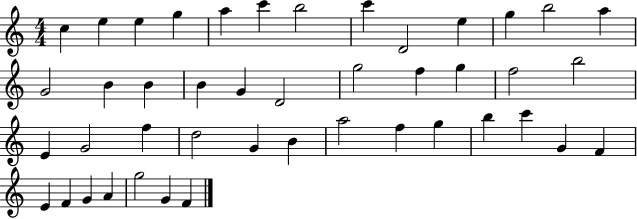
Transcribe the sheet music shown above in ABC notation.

X:1
T:
M:4/4
L:1/8
K:C
c2 e2 e2 g2 | a2 c'2 b4 | c'2 D4 e2 | g2 b4 a2 |
G4 B2 B2 | B2 G2 D4 | g4 f2 g2 | f4 b4 |
E2 G4 f2 | d4 G2 B2 | a4 f2 g2 | b2 c'2 G2 F2 |
E2 F2 G2 A2 | g4 G2 F2 |]